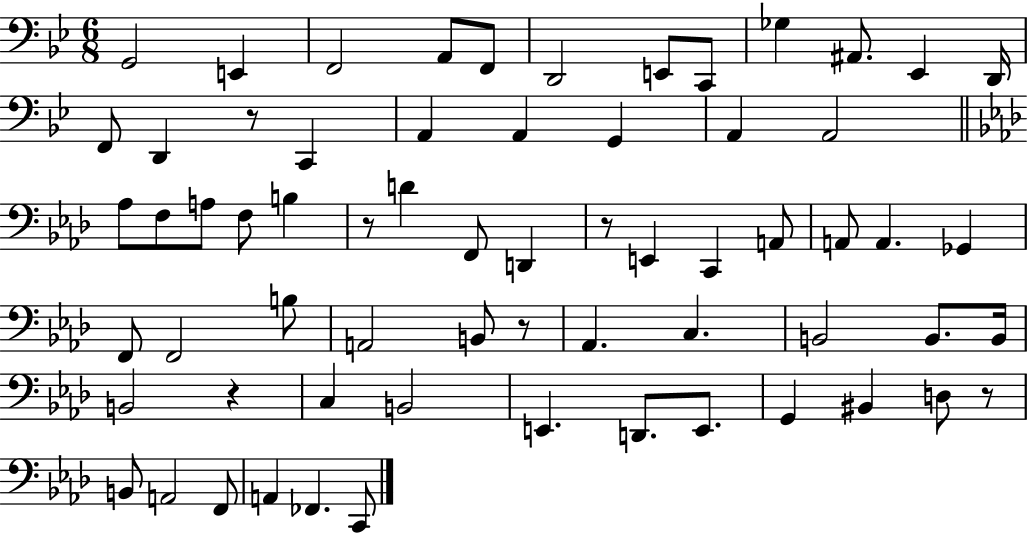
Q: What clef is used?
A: bass